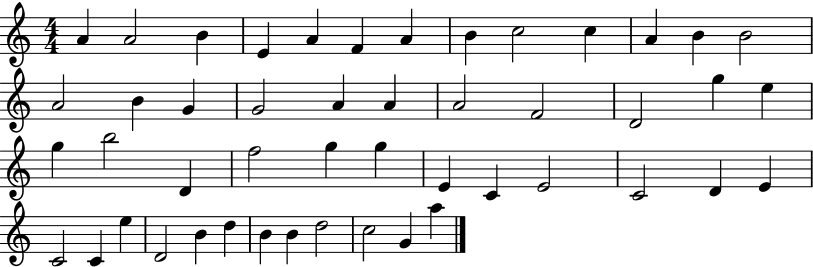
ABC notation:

X:1
T:
M:4/4
L:1/8
K:C
A2 A4 B2 | E2 A2 F2 A2 | B2 c4 c2 | A2 B2 B4 |
A4 B2 G2 | G4 A2 A2 | A4 F4 | D4 g2 e2 |
g2 b4 D2 | f4 g2 g2 | E2 C2 E4 | C4 D2 E2 |
C4 C2 e2 | D4 B2 d2 | B2 B2 d4 | c4 G2 a2 |]